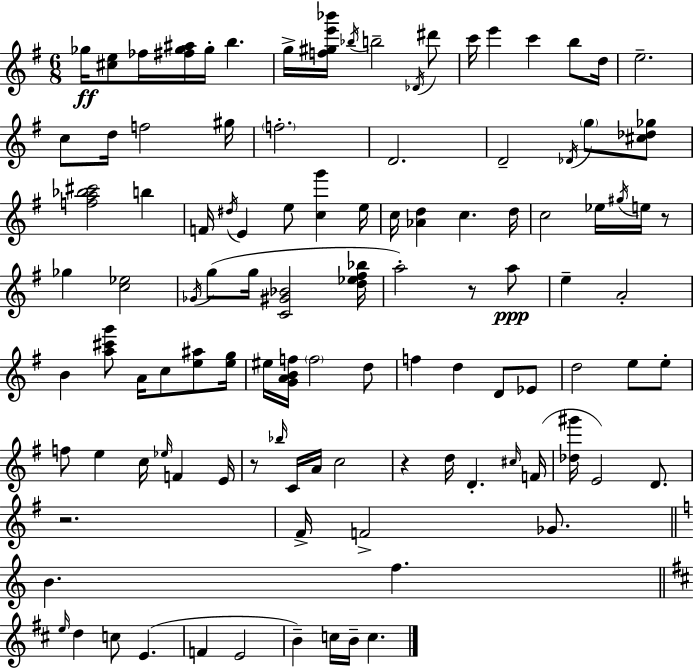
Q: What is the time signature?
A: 6/8